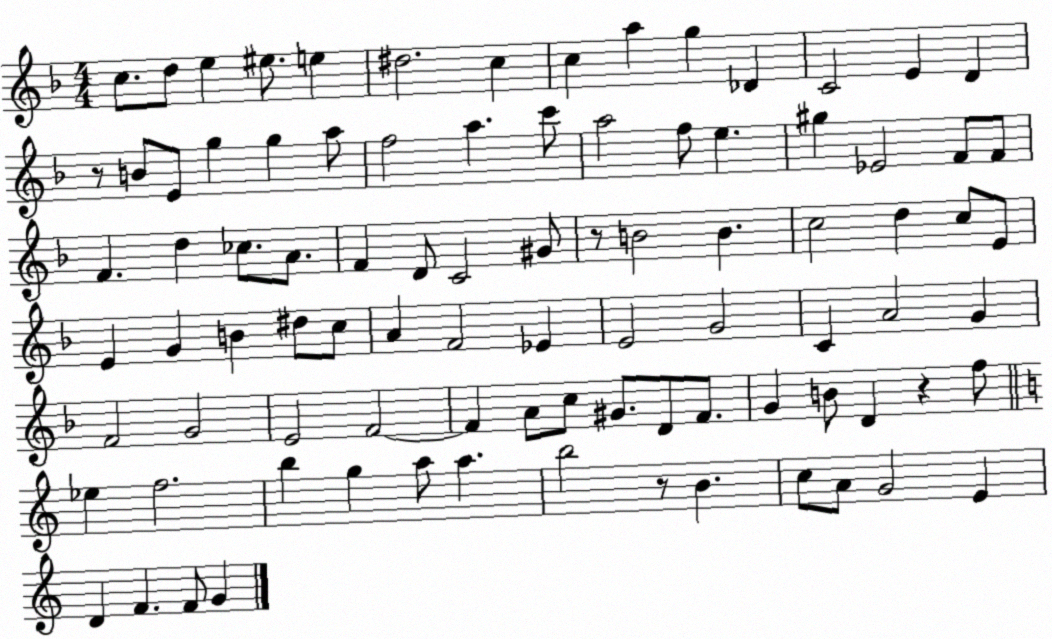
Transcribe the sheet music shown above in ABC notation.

X:1
T:
M:4/4
L:1/8
K:F
c3/2 d e2 ^e3/2 =e2 | ^d6 c2 | c2 a2 g2 _D2 | C4 E2 D2 |
z =B E g2 g2 a | f4 a3 c' | a4 f e3 | ^g2 _E4 F F |
F3 d2 _c3/2 A3/2 | F2 D C4 ^G | z =B4 =B3 | c4 d2 c E |
E2 G2 =B2 ^d c | A2 F4 _E2 | E4 G4 | C2 A4 G2 |
F4 G4 | E4 F4- | F2 A c ^G3/2 D F3/2 | G2 =B D2 z2 f ||
K:C
_e2 f6 | b2 g2 a a3 | b4 z B3 | c A G4 E2 |
D2 F3 F G2 |]